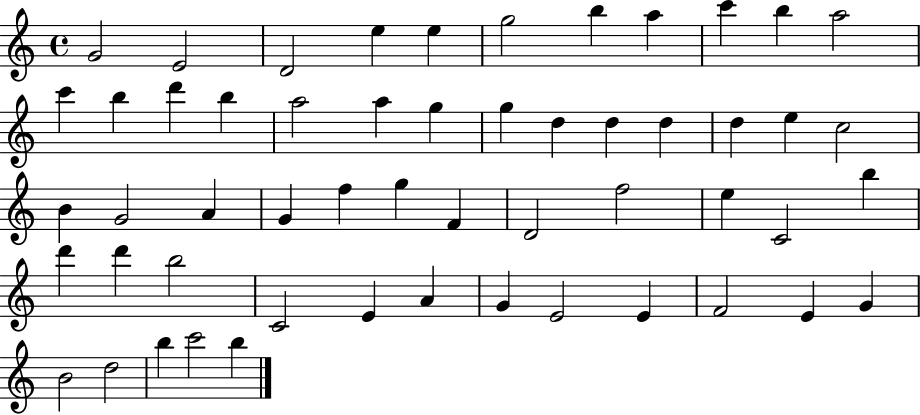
X:1
T:
M:C
L:1/8
K:C
G4 E4 | D4 e2 e2 | g4 b2 a2 | c'2 b2 a4 |
c'2 b2 d'2 b2 | a4 a2 g2 | g2 d2 d2 d2 | d2 e2 c4 |
B2 G4 A2 | G2 f2 g2 F2 | D4 f4 | e2 C4 b2 |
d'2 d'2 b4 | C4 E2 A2 | G2 E4 E2 | F4 E2 G2 |
B4 d4 | b2 c'4 b2 |]